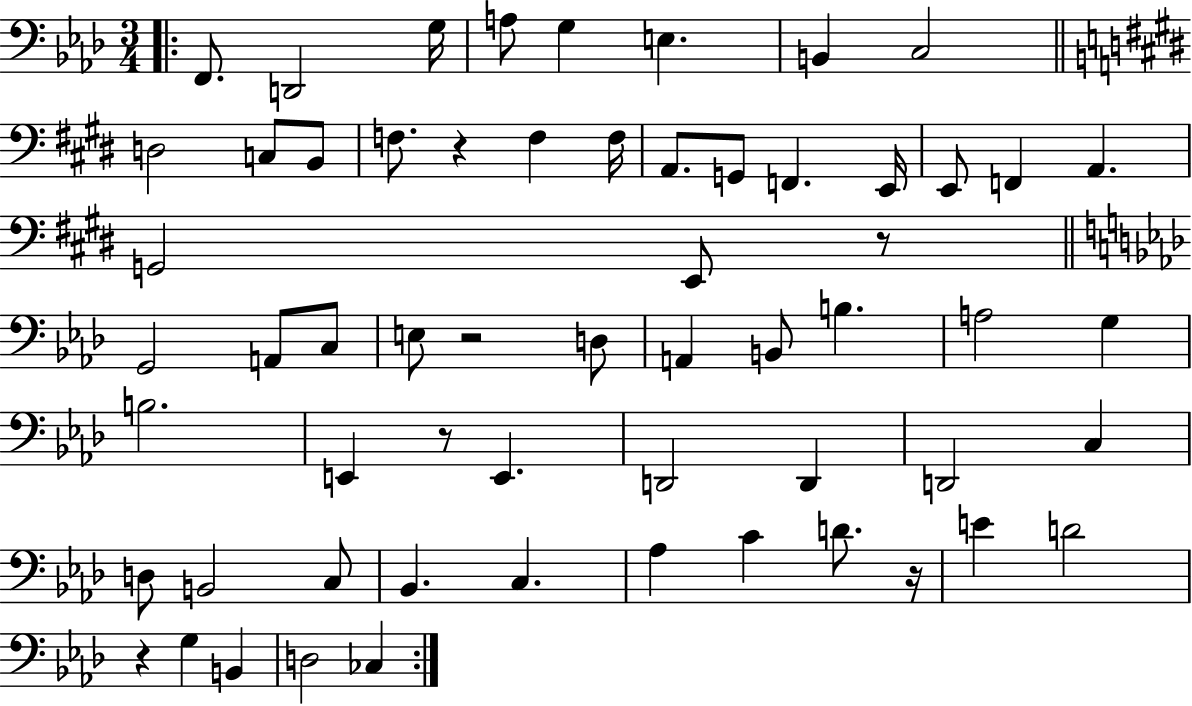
F2/e. D2/h G3/s A3/e G3/q E3/q. B2/q C3/h D3/h C3/e B2/e F3/e. R/q F3/q F3/s A2/e. G2/e F2/q. E2/s E2/e F2/q A2/q. G2/h E2/e R/e G2/h A2/e C3/e E3/e R/h D3/e A2/q B2/e B3/q. A3/h G3/q B3/h. E2/q R/e E2/q. D2/h D2/q D2/h C3/q D3/e B2/h C3/e Bb2/q. C3/q. Ab3/q C4/q D4/e. R/s E4/q D4/h R/q G3/q B2/q D3/h Cb3/q